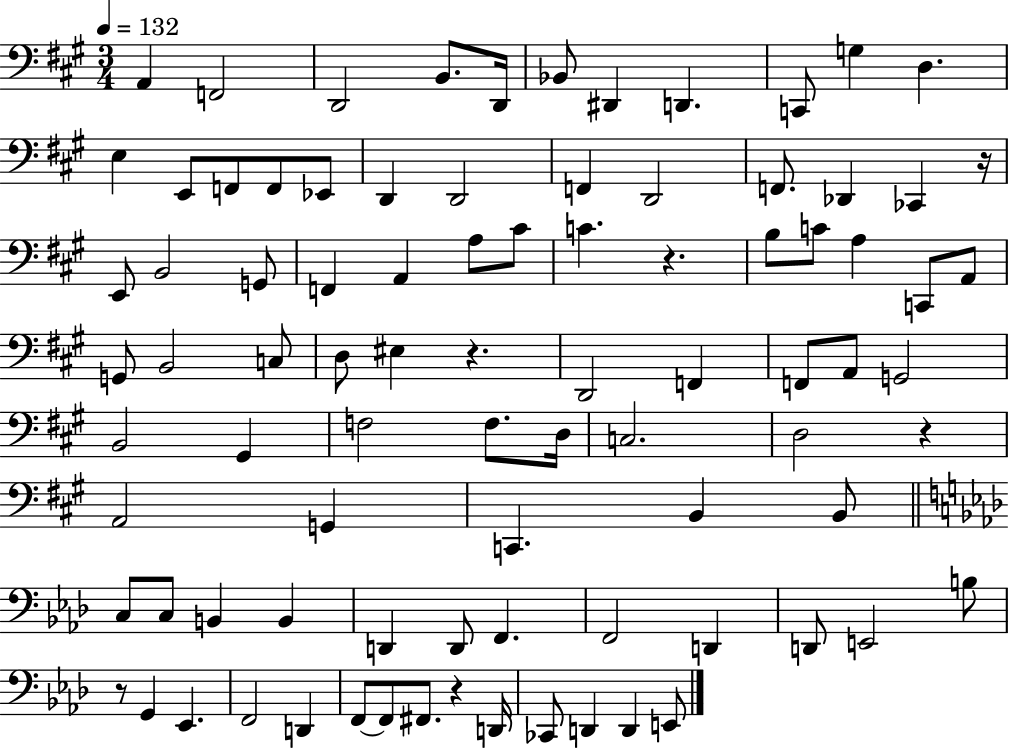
A2/q F2/h D2/h B2/e. D2/s Bb2/e D#2/q D2/q. C2/e G3/q D3/q. E3/q E2/e F2/e F2/e Eb2/e D2/q D2/h F2/q D2/h F2/e. Db2/q Cb2/q R/s E2/e B2/h G2/e F2/q A2/q A3/e C#4/e C4/q. R/q. B3/e C4/e A3/q C2/e A2/e G2/e B2/h C3/e D3/e E#3/q R/q. D2/h F2/q F2/e A2/e G2/h B2/h G#2/q F3/h F3/e. D3/s C3/h. D3/h R/q A2/h G2/q C2/q. B2/q B2/e C3/e C3/e B2/q B2/q D2/q D2/e F2/q. F2/h D2/q D2/e E2/h B3/e R/e G2/q Eb2/q. F2/h D2/q F2/e F2/e F#2/e. R/q D2/s Cb2/e D2/q D2/q E2/e